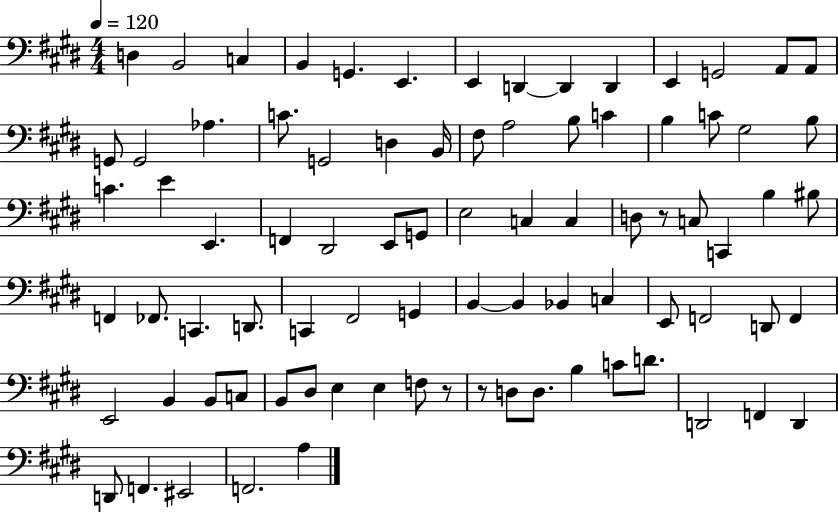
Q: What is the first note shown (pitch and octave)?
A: D3